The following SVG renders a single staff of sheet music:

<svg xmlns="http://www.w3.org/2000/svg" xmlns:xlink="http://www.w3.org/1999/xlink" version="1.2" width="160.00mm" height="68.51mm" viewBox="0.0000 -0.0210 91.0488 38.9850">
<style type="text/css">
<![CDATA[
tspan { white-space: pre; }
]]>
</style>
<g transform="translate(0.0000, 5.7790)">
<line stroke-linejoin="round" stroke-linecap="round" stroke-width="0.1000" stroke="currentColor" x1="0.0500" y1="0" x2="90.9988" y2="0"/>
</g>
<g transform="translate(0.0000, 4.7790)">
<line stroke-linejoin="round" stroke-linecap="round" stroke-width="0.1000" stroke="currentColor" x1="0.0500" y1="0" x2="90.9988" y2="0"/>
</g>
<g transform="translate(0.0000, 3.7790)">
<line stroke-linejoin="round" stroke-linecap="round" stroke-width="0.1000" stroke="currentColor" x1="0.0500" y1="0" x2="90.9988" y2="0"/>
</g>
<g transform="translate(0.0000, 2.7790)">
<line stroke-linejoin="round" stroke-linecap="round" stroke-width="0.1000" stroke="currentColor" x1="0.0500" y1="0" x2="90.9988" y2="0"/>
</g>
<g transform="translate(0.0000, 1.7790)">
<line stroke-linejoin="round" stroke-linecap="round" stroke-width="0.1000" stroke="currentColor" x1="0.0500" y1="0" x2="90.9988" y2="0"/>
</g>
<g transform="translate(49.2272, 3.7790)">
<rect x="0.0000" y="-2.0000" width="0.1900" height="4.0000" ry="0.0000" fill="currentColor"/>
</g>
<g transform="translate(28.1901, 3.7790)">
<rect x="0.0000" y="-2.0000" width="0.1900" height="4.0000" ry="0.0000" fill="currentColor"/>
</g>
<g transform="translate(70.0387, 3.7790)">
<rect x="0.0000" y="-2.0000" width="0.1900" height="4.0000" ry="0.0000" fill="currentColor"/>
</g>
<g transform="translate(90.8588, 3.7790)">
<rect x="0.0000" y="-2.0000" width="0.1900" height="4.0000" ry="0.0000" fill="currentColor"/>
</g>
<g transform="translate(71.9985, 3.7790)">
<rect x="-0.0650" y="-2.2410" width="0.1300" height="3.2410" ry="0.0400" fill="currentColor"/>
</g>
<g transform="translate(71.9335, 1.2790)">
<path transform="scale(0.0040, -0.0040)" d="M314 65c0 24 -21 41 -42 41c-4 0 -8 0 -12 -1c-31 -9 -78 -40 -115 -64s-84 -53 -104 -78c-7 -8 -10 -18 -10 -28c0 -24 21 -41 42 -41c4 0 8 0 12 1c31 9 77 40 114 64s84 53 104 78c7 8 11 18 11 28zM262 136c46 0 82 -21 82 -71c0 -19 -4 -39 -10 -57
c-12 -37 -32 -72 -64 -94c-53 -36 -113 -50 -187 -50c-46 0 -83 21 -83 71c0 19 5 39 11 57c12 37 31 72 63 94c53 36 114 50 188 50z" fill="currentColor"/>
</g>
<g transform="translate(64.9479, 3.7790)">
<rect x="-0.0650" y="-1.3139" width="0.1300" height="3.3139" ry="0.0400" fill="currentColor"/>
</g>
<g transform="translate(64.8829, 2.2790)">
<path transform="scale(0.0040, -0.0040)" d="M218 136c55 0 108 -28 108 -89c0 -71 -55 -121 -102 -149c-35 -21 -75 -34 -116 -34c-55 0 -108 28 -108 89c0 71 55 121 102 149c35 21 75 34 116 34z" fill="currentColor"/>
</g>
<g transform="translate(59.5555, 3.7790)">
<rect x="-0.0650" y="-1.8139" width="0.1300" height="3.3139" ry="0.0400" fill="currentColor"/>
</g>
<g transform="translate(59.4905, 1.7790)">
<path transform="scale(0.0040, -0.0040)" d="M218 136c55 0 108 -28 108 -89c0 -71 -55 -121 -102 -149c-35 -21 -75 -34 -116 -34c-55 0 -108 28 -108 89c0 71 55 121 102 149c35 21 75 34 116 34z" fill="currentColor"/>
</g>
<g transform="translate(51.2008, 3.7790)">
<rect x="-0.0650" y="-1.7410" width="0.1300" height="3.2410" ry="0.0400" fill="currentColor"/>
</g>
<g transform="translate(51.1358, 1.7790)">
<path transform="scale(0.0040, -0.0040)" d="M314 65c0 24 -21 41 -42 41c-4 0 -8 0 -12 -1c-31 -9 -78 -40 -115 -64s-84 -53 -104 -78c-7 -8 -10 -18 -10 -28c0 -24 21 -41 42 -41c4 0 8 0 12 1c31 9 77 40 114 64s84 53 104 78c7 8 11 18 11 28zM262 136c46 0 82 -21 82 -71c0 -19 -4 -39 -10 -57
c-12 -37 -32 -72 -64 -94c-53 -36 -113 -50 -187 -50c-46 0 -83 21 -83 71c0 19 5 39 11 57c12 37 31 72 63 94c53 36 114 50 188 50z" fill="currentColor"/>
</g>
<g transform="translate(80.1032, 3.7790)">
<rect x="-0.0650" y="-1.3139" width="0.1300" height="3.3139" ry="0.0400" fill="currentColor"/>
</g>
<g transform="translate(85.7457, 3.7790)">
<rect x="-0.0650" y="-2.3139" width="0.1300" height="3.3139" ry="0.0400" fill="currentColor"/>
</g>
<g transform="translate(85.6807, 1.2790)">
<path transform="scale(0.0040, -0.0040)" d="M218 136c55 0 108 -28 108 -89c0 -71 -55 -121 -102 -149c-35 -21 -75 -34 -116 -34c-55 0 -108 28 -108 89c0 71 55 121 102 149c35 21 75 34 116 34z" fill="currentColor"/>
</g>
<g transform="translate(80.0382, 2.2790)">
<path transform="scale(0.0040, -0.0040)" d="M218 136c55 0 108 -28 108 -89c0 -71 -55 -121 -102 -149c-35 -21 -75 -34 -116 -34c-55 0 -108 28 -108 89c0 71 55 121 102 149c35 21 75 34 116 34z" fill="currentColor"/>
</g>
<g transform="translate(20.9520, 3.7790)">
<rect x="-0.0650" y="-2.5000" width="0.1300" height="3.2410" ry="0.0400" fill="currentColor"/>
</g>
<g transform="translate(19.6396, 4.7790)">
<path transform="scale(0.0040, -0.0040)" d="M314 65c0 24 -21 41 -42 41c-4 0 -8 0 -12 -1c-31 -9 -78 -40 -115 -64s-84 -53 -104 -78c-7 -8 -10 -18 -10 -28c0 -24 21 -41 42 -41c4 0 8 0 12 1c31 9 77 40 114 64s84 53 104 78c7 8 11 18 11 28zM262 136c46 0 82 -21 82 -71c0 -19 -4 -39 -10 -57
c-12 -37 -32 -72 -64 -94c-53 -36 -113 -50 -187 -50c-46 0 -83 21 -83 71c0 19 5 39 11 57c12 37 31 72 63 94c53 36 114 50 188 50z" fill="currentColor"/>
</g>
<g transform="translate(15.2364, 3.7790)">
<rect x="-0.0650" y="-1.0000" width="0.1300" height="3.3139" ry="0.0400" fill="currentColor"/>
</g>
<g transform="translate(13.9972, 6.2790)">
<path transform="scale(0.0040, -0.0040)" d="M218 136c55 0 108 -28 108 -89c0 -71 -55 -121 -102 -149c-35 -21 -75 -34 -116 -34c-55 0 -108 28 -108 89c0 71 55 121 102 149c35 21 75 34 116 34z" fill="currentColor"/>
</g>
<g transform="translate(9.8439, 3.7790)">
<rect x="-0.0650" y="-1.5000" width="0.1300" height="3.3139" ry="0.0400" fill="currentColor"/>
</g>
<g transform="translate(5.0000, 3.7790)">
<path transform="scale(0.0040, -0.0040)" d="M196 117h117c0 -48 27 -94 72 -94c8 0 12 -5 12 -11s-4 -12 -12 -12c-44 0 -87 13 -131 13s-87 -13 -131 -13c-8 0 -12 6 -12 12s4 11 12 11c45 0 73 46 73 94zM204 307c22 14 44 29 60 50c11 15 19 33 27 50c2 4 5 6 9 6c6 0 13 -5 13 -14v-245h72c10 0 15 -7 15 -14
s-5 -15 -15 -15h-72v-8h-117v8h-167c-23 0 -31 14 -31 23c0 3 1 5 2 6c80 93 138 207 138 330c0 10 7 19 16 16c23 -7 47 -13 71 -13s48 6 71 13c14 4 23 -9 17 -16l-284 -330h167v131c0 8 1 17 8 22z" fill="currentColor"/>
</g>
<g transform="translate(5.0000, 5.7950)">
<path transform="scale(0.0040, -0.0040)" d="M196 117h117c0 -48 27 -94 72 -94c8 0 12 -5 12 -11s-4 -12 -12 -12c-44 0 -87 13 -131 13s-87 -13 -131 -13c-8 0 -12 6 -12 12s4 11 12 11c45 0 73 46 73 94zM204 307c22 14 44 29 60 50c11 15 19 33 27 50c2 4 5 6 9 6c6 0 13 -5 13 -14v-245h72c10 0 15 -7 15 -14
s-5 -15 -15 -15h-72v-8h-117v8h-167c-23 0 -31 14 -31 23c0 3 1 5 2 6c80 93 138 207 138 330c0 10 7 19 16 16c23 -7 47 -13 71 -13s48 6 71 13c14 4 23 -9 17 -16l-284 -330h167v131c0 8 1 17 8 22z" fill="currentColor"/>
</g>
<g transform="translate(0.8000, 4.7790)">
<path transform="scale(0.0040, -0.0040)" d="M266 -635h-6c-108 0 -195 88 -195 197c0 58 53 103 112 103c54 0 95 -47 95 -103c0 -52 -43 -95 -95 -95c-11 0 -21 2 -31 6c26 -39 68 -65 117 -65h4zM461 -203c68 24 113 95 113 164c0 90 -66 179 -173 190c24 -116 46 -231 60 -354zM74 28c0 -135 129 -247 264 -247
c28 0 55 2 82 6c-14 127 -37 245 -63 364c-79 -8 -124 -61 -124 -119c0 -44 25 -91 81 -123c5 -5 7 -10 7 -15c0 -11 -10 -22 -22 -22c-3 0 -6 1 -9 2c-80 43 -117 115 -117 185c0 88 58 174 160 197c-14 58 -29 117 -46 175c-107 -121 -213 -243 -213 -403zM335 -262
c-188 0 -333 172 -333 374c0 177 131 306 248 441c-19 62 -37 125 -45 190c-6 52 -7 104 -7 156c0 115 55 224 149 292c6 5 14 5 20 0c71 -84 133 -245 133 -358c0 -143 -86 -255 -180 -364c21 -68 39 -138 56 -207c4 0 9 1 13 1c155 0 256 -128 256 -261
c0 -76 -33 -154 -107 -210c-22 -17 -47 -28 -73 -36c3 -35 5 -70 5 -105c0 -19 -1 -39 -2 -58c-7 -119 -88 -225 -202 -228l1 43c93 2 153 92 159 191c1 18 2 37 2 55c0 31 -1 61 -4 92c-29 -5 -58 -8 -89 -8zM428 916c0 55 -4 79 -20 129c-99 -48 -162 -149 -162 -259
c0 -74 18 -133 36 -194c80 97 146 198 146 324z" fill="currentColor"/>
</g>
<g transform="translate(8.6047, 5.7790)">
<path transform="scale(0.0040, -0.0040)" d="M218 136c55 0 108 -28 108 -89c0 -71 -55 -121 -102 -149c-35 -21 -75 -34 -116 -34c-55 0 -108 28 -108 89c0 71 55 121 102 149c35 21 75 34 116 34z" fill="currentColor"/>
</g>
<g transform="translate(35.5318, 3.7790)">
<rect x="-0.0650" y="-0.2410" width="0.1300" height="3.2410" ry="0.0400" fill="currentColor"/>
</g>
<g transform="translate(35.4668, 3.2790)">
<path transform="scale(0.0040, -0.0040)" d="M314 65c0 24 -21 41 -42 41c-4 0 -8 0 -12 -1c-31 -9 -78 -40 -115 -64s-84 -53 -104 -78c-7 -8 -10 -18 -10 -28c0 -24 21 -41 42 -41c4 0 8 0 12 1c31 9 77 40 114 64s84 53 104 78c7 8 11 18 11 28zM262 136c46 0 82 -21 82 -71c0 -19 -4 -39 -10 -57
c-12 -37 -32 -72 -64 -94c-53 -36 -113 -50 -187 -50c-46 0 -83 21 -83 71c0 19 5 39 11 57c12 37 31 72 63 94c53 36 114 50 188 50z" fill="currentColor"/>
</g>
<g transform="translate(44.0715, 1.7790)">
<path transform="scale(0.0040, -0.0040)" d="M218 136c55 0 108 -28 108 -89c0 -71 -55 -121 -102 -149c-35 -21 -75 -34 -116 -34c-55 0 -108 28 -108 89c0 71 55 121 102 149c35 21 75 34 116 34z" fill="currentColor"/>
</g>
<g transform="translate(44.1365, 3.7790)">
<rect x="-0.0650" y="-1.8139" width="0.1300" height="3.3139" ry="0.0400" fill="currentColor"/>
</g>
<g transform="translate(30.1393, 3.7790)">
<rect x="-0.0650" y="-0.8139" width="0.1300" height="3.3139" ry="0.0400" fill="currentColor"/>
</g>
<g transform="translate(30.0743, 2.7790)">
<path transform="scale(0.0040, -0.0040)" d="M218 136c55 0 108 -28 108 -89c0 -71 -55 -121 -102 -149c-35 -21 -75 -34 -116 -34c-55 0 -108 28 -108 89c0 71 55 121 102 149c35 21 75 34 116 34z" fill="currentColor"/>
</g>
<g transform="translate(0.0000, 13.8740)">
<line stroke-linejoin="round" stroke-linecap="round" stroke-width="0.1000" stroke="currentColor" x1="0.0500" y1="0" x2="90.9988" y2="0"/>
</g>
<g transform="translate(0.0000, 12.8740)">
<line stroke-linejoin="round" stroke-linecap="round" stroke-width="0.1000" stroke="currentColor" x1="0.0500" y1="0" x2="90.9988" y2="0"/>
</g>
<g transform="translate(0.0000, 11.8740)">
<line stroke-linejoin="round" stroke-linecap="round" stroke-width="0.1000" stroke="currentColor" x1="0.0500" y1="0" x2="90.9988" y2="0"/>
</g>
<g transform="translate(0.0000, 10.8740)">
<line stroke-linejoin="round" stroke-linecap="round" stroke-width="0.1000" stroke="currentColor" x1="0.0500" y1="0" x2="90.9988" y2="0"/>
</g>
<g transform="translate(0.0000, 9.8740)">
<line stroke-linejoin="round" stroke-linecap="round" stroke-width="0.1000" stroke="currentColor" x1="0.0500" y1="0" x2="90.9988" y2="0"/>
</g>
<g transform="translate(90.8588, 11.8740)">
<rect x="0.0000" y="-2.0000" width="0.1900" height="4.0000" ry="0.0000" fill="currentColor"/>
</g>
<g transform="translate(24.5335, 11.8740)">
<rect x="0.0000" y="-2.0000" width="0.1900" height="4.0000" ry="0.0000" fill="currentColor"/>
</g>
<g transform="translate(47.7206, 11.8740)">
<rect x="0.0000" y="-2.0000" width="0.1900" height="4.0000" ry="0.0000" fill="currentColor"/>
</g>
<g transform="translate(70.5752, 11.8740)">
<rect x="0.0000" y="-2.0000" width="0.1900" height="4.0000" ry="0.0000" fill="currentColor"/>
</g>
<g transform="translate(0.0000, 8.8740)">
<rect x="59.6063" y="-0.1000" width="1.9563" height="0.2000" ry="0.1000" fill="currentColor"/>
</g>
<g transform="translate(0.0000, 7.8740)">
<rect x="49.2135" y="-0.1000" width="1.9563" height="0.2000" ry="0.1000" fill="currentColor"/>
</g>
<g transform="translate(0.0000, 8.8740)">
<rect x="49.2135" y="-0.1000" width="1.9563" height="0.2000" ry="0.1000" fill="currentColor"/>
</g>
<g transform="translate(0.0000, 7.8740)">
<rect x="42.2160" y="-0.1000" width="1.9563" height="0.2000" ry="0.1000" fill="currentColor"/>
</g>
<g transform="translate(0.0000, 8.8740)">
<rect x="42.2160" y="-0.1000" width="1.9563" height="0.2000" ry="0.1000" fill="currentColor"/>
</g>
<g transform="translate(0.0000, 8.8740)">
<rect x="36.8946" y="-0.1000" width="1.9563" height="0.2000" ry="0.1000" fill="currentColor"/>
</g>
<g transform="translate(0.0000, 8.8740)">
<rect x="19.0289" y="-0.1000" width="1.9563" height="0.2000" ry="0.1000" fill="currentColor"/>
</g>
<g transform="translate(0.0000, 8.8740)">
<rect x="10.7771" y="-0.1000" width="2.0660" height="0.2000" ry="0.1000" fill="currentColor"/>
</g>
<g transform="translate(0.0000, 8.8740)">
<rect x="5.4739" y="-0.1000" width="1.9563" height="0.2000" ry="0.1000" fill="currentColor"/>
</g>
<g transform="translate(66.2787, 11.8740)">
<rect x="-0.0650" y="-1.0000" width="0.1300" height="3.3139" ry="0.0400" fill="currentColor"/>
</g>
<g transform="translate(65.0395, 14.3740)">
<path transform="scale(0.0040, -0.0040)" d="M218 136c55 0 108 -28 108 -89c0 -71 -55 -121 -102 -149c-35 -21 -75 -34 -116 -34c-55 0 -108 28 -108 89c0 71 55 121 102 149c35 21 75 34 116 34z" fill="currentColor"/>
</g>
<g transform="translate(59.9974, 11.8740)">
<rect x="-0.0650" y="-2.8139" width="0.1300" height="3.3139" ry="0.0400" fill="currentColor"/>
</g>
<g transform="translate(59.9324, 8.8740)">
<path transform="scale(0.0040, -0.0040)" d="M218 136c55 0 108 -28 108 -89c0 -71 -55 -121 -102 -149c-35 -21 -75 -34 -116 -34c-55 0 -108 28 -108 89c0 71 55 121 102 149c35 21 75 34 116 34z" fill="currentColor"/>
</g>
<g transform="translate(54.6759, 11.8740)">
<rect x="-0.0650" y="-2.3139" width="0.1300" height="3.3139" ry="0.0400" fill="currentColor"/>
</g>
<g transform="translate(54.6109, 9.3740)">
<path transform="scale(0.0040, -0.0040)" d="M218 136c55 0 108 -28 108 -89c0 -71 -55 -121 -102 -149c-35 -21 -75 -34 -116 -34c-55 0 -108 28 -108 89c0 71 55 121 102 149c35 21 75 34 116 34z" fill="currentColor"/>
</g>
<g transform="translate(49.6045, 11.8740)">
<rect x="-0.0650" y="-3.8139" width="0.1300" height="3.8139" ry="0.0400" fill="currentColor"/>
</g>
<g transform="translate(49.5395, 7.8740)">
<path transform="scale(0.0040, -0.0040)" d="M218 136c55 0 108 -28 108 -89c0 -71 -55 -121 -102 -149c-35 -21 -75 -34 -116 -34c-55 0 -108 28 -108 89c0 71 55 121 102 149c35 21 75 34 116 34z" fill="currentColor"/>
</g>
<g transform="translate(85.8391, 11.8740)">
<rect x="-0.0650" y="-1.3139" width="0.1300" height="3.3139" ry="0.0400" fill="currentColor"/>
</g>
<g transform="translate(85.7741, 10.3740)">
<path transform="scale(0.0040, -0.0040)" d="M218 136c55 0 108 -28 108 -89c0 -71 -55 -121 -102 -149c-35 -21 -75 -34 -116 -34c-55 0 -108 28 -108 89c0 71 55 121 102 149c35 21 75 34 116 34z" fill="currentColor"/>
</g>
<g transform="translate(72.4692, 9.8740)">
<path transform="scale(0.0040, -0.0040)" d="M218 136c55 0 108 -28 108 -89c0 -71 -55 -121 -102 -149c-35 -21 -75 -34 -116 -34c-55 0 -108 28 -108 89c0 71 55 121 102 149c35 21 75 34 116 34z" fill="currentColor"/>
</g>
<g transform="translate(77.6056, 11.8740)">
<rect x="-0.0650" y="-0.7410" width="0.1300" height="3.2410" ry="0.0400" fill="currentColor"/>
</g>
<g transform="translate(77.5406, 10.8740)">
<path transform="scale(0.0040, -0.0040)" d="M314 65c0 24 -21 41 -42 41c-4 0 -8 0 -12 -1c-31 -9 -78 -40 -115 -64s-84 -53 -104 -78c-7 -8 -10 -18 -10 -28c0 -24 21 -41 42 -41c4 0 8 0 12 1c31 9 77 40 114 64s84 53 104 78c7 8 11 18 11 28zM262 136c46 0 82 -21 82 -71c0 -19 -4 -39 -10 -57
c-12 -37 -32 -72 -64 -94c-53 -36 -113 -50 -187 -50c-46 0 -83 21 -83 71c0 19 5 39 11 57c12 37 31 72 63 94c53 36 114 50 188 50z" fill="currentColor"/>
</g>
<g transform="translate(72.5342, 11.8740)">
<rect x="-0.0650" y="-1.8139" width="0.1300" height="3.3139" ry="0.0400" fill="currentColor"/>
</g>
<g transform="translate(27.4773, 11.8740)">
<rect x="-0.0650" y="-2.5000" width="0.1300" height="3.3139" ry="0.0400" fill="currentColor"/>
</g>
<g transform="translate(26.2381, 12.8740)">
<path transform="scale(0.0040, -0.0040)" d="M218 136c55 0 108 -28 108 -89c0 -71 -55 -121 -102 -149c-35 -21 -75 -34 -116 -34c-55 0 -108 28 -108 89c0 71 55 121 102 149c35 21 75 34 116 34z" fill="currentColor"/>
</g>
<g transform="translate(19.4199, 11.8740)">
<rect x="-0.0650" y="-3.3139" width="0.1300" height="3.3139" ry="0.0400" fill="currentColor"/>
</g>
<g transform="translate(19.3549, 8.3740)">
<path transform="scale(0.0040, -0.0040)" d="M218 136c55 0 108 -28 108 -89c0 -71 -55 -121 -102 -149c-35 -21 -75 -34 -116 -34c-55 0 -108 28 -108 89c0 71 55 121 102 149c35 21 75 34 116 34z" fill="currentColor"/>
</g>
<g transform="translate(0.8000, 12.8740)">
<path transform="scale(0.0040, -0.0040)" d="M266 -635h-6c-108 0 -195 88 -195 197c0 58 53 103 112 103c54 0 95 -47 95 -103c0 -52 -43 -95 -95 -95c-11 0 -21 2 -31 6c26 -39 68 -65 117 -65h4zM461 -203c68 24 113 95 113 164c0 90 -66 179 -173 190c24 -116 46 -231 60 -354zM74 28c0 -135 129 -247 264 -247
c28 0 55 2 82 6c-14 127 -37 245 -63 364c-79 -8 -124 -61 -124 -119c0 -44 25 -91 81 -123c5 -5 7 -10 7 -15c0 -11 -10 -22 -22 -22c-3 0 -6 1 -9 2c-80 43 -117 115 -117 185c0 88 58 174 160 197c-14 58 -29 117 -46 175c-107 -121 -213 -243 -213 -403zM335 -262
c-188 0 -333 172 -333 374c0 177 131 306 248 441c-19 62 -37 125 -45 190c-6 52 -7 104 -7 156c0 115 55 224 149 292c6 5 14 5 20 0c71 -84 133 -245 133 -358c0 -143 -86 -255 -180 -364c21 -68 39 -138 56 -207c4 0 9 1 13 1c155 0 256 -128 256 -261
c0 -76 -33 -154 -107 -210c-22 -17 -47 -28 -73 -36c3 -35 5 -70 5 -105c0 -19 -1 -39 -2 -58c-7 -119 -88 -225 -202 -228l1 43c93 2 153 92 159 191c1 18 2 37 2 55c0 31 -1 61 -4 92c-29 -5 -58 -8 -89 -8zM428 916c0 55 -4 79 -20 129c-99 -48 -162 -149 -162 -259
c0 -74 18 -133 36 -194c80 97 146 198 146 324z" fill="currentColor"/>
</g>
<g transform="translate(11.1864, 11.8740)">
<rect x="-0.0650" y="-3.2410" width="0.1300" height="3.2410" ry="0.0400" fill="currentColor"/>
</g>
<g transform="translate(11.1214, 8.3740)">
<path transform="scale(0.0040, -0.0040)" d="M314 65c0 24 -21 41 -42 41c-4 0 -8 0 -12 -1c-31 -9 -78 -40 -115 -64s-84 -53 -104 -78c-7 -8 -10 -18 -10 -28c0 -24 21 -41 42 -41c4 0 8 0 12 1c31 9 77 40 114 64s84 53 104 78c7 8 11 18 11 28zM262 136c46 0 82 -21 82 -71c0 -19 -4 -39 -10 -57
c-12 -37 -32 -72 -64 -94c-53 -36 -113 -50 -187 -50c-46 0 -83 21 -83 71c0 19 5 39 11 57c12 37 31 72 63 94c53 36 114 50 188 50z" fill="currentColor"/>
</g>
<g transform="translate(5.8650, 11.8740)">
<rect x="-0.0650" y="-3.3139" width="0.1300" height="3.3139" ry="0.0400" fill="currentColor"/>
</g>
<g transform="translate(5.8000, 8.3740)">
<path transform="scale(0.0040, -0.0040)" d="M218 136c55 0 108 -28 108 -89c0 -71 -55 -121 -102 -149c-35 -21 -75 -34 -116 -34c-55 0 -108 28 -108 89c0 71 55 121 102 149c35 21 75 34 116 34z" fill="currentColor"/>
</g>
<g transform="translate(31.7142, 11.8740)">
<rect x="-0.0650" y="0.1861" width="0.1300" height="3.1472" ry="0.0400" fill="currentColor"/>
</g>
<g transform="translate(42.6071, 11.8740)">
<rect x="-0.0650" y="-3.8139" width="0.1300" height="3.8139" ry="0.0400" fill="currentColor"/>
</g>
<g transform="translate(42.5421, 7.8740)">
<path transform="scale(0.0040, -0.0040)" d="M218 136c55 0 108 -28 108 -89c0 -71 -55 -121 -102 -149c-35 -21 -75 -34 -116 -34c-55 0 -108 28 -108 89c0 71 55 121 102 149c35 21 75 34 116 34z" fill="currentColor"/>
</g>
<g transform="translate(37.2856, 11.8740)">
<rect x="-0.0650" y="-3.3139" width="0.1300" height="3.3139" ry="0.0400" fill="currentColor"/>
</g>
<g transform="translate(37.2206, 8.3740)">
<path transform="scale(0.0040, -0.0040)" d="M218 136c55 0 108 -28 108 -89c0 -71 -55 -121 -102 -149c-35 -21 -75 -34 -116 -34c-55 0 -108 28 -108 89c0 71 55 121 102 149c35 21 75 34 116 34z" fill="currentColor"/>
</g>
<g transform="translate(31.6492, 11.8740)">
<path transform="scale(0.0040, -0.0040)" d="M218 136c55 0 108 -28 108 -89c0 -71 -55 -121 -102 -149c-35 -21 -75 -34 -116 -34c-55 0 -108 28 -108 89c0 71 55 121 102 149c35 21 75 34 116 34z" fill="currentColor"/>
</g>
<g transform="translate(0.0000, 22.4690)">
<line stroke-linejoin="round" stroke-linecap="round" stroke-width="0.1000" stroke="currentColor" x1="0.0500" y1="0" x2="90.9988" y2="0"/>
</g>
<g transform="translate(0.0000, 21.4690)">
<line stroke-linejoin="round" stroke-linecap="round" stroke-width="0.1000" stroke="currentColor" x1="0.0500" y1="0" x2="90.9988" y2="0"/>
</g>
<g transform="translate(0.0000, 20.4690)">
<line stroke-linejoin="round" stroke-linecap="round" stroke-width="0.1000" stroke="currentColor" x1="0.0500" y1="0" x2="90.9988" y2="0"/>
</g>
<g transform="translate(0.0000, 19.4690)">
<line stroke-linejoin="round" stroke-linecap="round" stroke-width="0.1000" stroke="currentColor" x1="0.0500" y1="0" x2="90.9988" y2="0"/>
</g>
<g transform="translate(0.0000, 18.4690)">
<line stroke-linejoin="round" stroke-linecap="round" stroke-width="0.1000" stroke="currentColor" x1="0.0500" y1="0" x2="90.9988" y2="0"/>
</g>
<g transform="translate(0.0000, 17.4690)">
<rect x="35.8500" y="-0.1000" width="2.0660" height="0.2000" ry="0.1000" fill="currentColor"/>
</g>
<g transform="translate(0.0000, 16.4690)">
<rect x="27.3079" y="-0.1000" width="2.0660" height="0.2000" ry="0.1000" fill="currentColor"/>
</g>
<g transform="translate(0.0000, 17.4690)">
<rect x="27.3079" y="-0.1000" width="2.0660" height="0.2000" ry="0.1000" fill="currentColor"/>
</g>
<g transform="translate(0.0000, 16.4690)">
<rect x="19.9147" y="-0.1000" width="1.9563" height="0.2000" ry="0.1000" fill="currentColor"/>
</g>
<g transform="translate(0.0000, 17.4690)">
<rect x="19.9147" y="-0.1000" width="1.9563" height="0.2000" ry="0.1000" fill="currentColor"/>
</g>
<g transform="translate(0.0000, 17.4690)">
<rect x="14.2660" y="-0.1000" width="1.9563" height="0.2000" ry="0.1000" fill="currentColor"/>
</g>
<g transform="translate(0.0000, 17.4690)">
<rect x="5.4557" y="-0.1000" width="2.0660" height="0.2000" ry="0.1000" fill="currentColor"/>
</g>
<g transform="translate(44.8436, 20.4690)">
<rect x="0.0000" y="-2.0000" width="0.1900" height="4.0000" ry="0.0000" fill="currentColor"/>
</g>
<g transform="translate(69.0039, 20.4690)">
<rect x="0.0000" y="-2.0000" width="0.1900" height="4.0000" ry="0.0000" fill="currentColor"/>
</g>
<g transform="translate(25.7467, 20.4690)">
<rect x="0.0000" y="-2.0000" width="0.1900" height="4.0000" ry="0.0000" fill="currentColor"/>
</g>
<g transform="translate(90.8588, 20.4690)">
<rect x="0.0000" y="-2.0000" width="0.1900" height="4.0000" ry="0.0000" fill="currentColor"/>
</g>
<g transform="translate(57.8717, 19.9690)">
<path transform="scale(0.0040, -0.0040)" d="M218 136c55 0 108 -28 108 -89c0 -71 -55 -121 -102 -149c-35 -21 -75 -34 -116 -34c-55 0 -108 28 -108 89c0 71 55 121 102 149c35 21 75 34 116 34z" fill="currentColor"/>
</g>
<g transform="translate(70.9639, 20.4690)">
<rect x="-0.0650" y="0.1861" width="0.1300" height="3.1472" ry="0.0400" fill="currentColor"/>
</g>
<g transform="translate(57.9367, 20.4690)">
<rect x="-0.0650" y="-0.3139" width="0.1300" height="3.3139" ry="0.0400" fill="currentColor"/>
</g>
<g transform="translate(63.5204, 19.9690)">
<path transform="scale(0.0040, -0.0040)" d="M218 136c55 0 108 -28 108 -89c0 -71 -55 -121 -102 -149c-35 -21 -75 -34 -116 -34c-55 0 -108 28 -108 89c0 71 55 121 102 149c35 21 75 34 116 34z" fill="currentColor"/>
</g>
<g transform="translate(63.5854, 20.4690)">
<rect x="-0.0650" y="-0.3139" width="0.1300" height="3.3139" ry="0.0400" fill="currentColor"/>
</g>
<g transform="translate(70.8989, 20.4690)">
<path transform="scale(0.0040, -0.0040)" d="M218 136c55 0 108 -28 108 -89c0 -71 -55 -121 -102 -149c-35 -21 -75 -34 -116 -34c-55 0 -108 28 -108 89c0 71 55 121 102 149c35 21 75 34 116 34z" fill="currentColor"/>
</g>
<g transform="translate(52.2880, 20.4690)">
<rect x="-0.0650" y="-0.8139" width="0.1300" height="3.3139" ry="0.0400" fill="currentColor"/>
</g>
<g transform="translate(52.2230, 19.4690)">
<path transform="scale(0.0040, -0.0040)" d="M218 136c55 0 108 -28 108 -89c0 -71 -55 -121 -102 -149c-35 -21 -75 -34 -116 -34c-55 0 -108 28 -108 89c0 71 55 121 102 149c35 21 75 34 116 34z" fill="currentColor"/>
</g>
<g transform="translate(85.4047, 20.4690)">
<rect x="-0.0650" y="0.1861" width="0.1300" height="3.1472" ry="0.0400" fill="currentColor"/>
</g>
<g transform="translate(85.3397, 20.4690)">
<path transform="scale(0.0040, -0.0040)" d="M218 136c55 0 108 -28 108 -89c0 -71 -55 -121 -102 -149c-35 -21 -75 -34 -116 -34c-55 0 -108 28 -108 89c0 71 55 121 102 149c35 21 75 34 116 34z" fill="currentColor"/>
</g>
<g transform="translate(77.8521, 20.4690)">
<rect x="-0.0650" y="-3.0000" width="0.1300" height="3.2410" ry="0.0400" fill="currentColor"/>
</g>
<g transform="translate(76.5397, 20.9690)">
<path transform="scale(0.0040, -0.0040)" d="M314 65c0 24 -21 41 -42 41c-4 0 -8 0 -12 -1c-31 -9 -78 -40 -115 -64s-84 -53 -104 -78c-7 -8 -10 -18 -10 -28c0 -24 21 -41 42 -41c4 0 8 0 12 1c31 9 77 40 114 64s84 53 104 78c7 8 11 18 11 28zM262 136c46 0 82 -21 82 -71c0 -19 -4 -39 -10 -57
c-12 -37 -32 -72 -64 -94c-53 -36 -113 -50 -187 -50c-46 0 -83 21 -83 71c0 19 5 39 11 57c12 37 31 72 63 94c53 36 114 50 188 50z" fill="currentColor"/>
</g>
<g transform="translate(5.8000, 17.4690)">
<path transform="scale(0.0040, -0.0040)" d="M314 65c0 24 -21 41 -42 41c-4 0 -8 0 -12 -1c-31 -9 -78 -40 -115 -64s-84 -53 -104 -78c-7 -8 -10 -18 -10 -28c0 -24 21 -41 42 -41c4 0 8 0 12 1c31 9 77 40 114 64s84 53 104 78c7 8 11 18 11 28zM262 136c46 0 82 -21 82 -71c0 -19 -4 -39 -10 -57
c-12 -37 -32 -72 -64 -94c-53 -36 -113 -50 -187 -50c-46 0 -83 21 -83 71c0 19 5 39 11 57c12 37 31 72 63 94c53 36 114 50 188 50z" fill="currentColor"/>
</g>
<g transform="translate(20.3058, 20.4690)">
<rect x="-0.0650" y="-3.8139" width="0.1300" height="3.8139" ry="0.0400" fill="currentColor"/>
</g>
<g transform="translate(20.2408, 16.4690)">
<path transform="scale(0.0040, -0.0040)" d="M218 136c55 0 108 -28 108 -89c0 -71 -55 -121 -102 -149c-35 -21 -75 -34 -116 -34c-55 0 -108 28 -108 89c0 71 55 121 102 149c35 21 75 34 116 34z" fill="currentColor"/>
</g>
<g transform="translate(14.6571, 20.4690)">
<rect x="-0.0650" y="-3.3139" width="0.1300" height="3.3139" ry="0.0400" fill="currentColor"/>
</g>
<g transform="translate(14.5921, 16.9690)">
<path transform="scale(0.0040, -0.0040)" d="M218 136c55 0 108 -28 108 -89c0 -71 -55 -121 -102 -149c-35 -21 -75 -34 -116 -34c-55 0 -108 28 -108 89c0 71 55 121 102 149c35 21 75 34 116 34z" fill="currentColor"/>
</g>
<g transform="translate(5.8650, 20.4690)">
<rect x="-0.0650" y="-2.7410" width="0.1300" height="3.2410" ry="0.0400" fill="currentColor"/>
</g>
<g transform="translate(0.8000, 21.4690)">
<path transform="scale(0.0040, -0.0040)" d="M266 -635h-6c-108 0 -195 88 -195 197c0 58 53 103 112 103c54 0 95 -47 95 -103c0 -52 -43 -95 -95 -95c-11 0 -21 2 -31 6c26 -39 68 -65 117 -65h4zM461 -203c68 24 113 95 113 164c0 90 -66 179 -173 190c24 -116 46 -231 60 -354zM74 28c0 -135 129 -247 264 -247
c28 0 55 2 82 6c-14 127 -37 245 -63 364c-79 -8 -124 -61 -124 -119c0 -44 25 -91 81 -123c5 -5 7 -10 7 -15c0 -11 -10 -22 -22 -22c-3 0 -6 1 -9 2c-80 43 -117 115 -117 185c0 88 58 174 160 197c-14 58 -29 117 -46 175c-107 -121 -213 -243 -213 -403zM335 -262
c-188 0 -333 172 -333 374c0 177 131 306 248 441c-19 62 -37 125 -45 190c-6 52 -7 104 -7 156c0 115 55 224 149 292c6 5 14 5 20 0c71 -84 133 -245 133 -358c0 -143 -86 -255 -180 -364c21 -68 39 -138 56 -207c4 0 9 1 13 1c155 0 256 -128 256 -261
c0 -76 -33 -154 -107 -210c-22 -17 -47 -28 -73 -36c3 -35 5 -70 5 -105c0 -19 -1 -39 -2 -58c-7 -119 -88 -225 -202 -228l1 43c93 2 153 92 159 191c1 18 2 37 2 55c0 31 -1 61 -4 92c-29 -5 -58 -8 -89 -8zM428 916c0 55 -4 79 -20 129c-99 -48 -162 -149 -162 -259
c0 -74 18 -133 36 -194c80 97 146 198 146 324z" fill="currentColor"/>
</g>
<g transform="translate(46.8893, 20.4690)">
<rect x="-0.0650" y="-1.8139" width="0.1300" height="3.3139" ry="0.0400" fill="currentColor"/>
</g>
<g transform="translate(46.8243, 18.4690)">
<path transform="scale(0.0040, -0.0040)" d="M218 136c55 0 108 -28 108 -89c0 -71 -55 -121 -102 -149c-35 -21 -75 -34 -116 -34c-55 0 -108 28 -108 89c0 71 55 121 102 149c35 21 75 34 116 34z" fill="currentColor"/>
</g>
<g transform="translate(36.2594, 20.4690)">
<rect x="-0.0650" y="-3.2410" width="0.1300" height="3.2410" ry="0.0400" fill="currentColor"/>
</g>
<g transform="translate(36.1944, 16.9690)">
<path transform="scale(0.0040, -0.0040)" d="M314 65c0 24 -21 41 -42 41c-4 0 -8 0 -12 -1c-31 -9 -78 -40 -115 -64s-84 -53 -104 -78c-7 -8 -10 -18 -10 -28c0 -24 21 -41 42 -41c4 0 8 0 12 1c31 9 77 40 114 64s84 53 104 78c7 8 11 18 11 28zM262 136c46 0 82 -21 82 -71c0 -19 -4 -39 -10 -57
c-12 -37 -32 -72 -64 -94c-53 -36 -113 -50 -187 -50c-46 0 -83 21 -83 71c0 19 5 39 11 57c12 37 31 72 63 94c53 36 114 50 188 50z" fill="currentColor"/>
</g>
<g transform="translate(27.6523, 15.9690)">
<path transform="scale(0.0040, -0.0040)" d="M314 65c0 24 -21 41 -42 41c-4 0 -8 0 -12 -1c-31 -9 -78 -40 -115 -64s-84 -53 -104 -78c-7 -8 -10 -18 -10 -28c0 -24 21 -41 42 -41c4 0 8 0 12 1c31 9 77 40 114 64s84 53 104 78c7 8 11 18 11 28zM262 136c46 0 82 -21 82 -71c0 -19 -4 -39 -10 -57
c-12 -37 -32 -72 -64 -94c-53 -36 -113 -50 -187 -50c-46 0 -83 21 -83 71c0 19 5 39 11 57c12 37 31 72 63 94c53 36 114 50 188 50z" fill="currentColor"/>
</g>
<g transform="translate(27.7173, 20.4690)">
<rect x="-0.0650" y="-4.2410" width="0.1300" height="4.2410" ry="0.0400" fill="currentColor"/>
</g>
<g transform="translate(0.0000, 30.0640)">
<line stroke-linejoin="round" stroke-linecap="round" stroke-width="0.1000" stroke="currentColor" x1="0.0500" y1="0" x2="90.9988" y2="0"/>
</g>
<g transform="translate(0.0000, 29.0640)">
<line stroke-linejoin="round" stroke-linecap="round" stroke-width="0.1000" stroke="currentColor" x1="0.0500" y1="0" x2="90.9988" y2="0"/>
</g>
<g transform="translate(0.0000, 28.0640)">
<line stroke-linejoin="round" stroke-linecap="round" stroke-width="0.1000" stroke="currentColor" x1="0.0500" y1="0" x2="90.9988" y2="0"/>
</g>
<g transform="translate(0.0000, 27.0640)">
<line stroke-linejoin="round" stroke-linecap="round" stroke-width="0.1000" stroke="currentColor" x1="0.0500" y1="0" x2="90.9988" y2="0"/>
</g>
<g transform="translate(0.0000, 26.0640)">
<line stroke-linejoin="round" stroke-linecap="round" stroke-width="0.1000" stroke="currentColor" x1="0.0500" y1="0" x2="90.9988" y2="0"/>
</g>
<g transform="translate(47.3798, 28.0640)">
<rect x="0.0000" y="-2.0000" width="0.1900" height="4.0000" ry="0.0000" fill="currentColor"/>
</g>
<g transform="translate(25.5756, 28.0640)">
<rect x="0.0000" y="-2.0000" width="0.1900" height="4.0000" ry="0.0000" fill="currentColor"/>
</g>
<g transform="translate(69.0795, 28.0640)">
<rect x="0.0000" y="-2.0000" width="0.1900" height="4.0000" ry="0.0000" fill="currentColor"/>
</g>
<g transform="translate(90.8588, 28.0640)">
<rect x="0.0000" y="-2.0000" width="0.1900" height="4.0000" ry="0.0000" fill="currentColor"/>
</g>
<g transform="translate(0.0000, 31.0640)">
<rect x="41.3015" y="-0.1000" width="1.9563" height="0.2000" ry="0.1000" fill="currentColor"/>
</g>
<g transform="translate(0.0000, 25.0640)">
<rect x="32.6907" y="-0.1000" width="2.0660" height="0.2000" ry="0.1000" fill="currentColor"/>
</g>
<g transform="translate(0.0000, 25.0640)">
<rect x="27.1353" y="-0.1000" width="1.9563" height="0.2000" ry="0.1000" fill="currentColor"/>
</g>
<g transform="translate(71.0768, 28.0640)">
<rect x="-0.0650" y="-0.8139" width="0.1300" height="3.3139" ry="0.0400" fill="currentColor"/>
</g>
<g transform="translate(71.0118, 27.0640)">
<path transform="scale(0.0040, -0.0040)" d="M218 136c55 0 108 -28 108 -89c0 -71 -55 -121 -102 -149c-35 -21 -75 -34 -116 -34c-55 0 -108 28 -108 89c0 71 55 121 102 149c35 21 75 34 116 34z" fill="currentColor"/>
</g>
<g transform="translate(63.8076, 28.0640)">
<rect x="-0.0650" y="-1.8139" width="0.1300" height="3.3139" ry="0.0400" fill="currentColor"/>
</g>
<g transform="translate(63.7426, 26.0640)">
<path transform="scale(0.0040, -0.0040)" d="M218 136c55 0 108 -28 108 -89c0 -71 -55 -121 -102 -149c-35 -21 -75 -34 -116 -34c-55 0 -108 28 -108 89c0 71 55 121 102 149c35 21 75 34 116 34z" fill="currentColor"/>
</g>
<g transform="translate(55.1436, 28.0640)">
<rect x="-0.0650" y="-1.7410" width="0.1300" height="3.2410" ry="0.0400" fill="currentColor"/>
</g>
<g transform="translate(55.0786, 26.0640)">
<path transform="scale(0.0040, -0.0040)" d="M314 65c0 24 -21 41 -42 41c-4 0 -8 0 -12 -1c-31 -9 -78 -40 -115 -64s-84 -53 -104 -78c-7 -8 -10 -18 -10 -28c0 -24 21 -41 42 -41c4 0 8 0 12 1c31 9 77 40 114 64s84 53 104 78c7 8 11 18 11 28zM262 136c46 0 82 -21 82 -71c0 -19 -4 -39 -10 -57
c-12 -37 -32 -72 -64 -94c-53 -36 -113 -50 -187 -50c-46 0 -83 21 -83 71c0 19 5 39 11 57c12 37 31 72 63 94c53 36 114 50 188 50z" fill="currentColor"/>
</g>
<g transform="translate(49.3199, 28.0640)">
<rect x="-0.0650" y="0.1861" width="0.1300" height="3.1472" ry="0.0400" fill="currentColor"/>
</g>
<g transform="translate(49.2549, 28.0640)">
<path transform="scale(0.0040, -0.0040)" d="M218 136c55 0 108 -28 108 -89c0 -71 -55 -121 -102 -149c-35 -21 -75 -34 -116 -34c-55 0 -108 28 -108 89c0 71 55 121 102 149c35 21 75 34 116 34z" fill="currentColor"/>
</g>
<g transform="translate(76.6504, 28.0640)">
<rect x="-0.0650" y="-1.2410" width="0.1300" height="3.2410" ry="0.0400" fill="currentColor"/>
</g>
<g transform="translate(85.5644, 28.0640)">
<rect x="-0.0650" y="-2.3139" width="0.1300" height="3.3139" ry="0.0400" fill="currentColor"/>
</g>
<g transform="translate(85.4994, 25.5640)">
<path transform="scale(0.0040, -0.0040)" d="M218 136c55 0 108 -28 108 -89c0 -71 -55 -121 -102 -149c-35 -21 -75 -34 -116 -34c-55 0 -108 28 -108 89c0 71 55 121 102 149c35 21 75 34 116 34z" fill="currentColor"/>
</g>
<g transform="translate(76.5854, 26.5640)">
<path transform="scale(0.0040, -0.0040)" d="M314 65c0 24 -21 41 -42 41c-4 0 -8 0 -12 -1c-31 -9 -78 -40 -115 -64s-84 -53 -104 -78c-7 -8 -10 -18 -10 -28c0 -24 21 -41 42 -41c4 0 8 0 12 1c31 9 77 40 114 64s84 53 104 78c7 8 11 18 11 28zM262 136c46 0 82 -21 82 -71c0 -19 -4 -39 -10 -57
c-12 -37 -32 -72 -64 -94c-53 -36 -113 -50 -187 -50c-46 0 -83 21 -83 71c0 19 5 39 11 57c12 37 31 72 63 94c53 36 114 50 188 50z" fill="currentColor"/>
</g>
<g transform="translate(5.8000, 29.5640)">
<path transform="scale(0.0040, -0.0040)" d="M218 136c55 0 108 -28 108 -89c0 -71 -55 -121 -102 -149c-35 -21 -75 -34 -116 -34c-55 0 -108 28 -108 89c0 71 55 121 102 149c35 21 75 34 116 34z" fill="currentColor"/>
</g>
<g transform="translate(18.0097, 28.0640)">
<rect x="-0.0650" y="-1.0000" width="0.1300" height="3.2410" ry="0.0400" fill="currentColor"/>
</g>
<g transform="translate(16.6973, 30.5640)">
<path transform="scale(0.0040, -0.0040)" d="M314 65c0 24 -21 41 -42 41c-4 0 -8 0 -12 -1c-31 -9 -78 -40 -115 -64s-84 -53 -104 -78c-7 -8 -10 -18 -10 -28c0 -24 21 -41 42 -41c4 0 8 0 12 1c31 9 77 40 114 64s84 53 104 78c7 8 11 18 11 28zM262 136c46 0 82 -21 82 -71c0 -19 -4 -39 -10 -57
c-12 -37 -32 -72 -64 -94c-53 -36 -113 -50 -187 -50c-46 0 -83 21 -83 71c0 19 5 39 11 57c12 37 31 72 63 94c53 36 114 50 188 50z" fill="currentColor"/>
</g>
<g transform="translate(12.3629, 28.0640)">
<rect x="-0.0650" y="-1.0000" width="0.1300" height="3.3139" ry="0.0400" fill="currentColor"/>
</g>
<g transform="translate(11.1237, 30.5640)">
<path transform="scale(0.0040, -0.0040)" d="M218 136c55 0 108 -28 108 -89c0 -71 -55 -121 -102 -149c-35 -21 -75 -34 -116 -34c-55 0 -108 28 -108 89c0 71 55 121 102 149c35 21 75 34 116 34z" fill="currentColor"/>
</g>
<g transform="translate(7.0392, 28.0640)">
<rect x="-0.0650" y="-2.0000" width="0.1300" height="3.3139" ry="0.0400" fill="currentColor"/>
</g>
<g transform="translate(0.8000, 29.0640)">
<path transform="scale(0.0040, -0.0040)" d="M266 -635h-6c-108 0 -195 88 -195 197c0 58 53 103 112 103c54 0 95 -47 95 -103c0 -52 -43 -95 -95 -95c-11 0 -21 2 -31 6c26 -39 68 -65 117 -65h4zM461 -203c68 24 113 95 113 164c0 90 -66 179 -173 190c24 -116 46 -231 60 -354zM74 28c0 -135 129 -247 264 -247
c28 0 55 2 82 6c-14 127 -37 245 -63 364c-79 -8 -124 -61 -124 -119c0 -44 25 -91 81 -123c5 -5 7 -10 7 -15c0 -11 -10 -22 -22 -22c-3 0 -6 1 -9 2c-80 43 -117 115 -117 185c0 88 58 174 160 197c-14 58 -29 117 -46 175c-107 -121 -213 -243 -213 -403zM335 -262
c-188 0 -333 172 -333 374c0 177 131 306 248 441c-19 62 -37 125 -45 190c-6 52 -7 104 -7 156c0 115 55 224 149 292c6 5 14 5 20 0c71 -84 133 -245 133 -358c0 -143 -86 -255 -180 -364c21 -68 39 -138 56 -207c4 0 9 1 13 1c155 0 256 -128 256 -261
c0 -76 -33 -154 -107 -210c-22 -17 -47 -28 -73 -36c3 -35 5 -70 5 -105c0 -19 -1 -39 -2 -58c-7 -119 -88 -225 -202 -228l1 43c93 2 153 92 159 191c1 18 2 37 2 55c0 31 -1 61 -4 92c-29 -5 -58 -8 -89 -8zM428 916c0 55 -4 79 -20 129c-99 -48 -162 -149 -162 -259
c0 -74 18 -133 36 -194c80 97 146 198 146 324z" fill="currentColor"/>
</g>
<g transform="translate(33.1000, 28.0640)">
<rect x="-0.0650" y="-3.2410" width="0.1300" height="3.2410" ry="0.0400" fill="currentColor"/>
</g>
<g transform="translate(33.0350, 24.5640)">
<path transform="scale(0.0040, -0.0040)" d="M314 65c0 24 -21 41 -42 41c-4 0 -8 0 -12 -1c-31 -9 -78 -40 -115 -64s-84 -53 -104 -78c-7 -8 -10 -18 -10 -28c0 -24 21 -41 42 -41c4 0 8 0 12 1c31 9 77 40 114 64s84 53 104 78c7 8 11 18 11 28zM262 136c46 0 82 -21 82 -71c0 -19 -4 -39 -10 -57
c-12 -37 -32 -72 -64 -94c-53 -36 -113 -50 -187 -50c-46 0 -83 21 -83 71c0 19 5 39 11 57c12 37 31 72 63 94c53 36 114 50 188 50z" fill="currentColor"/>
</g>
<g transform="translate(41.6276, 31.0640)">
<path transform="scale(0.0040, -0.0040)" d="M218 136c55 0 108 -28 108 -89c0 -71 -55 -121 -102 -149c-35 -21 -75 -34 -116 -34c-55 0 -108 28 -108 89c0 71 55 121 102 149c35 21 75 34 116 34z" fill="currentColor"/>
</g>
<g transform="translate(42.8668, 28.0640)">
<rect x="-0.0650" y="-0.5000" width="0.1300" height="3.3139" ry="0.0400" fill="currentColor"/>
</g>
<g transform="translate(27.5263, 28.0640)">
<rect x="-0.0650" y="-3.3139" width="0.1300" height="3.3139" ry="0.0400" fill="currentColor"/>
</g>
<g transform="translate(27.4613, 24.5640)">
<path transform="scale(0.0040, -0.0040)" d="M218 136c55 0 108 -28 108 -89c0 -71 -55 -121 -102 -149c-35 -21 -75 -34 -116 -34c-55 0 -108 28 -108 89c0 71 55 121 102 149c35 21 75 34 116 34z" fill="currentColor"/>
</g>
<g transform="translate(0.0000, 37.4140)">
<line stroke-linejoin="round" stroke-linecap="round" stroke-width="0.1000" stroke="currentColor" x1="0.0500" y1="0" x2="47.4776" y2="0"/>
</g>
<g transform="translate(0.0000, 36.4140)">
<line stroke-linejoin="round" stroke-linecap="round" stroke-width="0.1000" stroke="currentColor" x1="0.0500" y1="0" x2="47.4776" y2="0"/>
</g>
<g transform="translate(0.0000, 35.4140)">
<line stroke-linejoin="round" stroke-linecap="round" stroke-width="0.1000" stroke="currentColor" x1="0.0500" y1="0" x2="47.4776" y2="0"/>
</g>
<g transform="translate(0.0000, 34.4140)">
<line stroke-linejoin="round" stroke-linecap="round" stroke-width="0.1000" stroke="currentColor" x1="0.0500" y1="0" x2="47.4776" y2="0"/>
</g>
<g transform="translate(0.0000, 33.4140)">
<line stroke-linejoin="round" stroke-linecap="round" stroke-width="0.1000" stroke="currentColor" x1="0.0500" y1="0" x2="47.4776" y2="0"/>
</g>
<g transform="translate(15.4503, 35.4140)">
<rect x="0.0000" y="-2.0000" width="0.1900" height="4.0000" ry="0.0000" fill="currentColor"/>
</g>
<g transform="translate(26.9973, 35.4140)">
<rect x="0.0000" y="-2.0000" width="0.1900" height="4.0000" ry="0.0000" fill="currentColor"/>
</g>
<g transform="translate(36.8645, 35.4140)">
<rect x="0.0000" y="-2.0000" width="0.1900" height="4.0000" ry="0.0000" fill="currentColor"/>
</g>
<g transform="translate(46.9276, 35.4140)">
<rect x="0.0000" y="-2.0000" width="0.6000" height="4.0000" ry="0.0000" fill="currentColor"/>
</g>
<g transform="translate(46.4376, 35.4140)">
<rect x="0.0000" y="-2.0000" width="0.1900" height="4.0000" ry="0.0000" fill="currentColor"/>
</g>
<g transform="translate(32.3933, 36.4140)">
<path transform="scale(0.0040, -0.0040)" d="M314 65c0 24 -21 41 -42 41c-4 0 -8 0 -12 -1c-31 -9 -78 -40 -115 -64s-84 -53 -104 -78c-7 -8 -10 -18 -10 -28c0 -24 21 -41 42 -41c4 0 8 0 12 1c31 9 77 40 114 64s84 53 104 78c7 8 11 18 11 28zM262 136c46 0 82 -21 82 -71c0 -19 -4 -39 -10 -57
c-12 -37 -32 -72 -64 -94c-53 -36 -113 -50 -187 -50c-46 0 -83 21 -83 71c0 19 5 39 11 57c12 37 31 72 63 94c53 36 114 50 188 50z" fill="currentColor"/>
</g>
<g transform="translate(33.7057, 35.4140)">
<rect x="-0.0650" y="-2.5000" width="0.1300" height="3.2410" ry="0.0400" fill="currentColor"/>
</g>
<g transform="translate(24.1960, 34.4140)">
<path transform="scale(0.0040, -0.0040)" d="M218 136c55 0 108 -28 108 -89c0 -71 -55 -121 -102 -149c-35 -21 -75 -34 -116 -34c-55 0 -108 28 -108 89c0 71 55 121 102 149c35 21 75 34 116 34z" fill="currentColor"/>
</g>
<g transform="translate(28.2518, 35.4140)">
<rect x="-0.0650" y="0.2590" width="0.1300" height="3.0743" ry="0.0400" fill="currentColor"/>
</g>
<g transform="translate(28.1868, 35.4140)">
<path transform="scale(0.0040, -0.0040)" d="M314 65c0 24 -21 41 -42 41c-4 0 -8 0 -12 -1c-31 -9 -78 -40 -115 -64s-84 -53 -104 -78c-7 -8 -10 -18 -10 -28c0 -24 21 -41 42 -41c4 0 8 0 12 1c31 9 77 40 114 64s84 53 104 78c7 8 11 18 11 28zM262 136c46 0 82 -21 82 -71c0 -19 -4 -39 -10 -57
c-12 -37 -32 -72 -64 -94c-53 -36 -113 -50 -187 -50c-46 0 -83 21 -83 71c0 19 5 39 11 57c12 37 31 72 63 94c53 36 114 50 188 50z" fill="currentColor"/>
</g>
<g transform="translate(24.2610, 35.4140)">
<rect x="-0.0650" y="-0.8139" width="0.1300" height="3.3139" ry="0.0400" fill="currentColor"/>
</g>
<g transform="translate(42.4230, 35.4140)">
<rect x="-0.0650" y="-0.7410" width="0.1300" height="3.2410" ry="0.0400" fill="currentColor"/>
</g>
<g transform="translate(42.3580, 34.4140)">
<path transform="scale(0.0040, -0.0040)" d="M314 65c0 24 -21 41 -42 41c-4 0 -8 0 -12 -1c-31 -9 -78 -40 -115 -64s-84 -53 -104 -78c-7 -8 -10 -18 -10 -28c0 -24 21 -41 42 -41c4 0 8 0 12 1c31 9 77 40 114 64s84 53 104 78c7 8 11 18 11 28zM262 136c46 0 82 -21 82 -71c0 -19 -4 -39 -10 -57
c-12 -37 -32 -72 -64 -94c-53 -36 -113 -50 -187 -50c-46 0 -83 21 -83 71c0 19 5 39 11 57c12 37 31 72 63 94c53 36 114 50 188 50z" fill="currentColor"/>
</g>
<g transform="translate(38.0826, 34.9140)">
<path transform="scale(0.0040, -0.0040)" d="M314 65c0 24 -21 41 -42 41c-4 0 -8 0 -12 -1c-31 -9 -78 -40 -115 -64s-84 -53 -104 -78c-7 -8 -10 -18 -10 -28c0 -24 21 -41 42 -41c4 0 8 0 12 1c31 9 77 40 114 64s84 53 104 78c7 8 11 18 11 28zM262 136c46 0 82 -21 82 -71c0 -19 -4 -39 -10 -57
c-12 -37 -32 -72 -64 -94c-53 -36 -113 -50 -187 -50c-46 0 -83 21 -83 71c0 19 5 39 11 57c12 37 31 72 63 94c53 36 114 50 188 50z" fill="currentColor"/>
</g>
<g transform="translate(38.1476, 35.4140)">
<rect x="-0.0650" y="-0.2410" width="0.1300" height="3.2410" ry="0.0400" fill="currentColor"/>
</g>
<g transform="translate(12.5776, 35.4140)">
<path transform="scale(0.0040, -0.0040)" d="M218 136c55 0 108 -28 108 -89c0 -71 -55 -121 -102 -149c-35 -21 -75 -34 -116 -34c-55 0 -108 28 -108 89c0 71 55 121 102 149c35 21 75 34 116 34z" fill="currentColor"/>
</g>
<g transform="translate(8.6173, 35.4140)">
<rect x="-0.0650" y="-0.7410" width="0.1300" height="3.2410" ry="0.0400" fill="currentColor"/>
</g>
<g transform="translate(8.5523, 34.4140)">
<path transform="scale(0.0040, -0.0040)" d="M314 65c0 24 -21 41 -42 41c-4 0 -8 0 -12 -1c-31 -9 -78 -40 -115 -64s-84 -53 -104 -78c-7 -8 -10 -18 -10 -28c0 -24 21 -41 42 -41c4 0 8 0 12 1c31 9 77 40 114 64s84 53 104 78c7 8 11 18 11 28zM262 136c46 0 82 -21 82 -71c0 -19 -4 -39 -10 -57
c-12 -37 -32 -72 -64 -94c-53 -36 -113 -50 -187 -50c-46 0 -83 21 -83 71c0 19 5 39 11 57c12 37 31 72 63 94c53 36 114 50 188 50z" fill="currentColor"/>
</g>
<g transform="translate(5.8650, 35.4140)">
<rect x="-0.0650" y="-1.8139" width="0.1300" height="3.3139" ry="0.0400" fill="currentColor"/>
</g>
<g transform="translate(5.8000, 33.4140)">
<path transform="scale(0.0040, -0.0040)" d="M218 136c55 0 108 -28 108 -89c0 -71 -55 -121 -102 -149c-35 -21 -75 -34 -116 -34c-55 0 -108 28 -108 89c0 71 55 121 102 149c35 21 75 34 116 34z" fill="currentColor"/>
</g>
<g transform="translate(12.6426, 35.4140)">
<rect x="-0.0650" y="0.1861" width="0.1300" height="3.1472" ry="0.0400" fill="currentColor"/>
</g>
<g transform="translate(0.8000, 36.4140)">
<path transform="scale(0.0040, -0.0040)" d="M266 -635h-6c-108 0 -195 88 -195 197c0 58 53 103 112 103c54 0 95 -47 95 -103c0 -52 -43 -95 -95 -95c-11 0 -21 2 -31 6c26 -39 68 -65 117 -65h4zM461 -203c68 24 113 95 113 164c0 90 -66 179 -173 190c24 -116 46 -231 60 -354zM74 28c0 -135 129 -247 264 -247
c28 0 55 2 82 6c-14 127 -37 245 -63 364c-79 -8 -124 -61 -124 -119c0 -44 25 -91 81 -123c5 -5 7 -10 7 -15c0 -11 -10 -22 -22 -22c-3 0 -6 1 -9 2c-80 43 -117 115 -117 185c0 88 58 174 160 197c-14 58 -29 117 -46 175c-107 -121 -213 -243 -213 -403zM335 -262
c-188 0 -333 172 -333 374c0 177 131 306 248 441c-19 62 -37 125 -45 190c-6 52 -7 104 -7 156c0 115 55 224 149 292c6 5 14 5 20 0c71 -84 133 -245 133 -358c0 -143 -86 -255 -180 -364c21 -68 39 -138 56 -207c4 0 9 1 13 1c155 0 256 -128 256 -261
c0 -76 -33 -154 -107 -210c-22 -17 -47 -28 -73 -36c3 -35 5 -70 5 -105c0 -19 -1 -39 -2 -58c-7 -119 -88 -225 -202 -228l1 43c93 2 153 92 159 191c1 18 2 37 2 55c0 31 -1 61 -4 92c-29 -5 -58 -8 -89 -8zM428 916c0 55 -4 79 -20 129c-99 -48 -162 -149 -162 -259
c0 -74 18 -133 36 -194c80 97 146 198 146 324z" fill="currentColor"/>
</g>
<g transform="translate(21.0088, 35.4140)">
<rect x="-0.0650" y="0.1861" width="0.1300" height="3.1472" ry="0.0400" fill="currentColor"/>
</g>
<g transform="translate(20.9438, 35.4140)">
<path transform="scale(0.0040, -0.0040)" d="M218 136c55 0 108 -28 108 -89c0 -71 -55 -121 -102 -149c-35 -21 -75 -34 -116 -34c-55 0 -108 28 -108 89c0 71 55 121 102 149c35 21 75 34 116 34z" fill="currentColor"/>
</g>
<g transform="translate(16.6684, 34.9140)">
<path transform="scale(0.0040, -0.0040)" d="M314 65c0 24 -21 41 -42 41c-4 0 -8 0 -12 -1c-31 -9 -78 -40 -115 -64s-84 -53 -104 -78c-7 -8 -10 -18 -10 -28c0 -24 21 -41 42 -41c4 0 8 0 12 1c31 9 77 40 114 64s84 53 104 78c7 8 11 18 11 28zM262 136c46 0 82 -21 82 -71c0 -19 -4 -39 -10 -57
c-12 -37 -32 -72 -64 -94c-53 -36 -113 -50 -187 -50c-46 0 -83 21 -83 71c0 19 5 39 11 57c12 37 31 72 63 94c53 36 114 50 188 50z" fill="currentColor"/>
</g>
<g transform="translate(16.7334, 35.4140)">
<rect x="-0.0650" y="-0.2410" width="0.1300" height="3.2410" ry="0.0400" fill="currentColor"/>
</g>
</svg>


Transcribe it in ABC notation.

X:1
T:
M:4/4
L:1/8
K:C
E2 D2 G4 | d2 c4 f2 | f4 f2 e2 | g4 e2 g2 |
b2 b4 b2 | G2 B2 b2 c'2 | c'2 g2 a2 D2 | f2 d4 e2 |
a4 b2 c'2 | d'4 b4 | f2 d2 c2 c2 | B2 A4 B2 |
F2 D2 D4 | b2 b4 C2 | B2 f4 f2 | d2 e4 g2 |
f2 d4 B2 | c4 B2 d2 | B4 G4 | c4 d4 |]